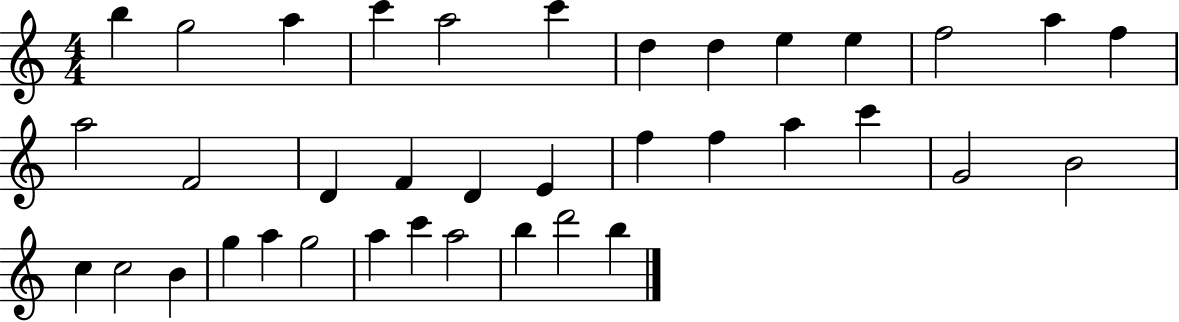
B5/q G5/h A5/q C6/q A5/h C6/q D5/q D5/q E5/q E5/q F5/h A5/q F5/q A5/h F4/h D4/q F4/q D4/q E4/q F5/q F5/q A5/q C6/q G4/h B4/h C5/q C5/h B4/q G5/q A5/q G5/h A5/q C6/q A5/h B5/q D6/h B5/q